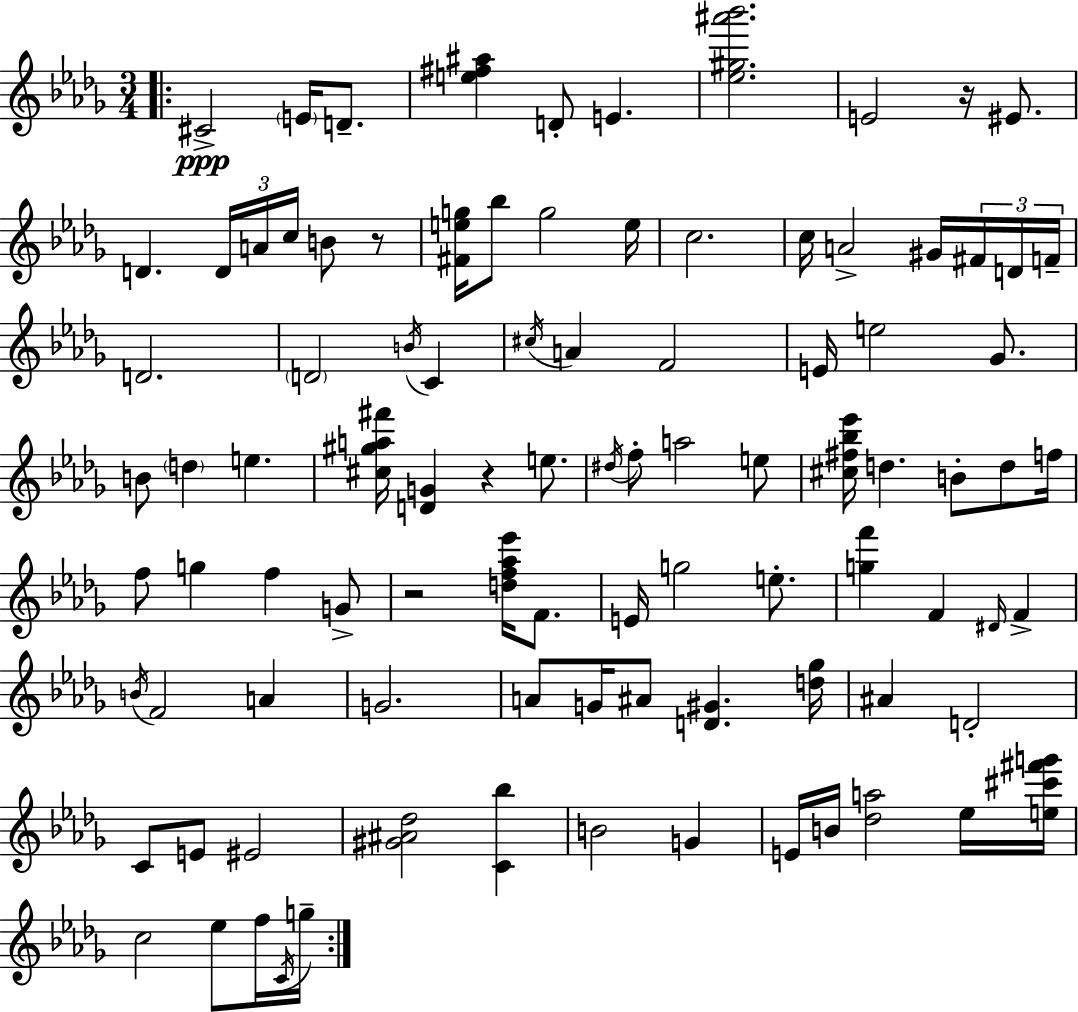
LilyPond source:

{
  \clef treble
  \numericTimeSignature
  \time 3/4
  \key bes \minor
  \repeat volta 2 { \bar ".|:" cis'2->\ppp \parenthesize e'16 d'8.-- | <e'' fis'' ais''>4 d'8-. e'4. | <ees'' gis'' ais''' bes'''>2. | e'2 r16 eis'8. | \break d'4. \tuplet 3/2 { d'16 a'16 c''16 } b'8 r8 | <fis' e'' g''>16 bes''8 g''2 e''16 | c''2. | c''16 a'2-> gis'16 \tuplet 3/2 { fis'16 d'16 f'16-- } | \break d'2. | \parenthesize d'2 \acciaccatura { b'16 } c'4 | \acciaccatura { cis''16 } a'4 f'2 | e'16 e''2 ges'8. | \break b'8 \parenthesize d''4 e''4. | <cis'' gis'' a'' fis'''>16 <d' g'>4 r4 e''8. | \acciaccatura { dis''16 } f''8-. a''2 e''8 | <cis'' fis'' bes'' ees'''>16 d''4. b'8-. d''8 f''16 | \break f''8 g''4 f''4 g'8-> | r2 <d'' f'' aes'' ees'''>16 f'8. | e'16 g''2 e''8.-. | <g'' f'''>4 f'4 \grace { dis'16 } f'4-> | \break \acciaccatura { b'16 } f'2 a'4 | g'2. | a'8 g'16 ais'8 <d' gis'>4. <d'' ges''>16 | ais'4 d'2-. | \break c'8 e'8 eis'2 | <gis' ais' des''>2 <c' bes''>4 | b'2 g'4 | e'16 b'16 <des'' a''>2 ees''16 <e'' cis''' fis''' g'''>16 | \break c''2 ees''8 f''16 \acciaccatura { c'16 } g''16-- | }
}